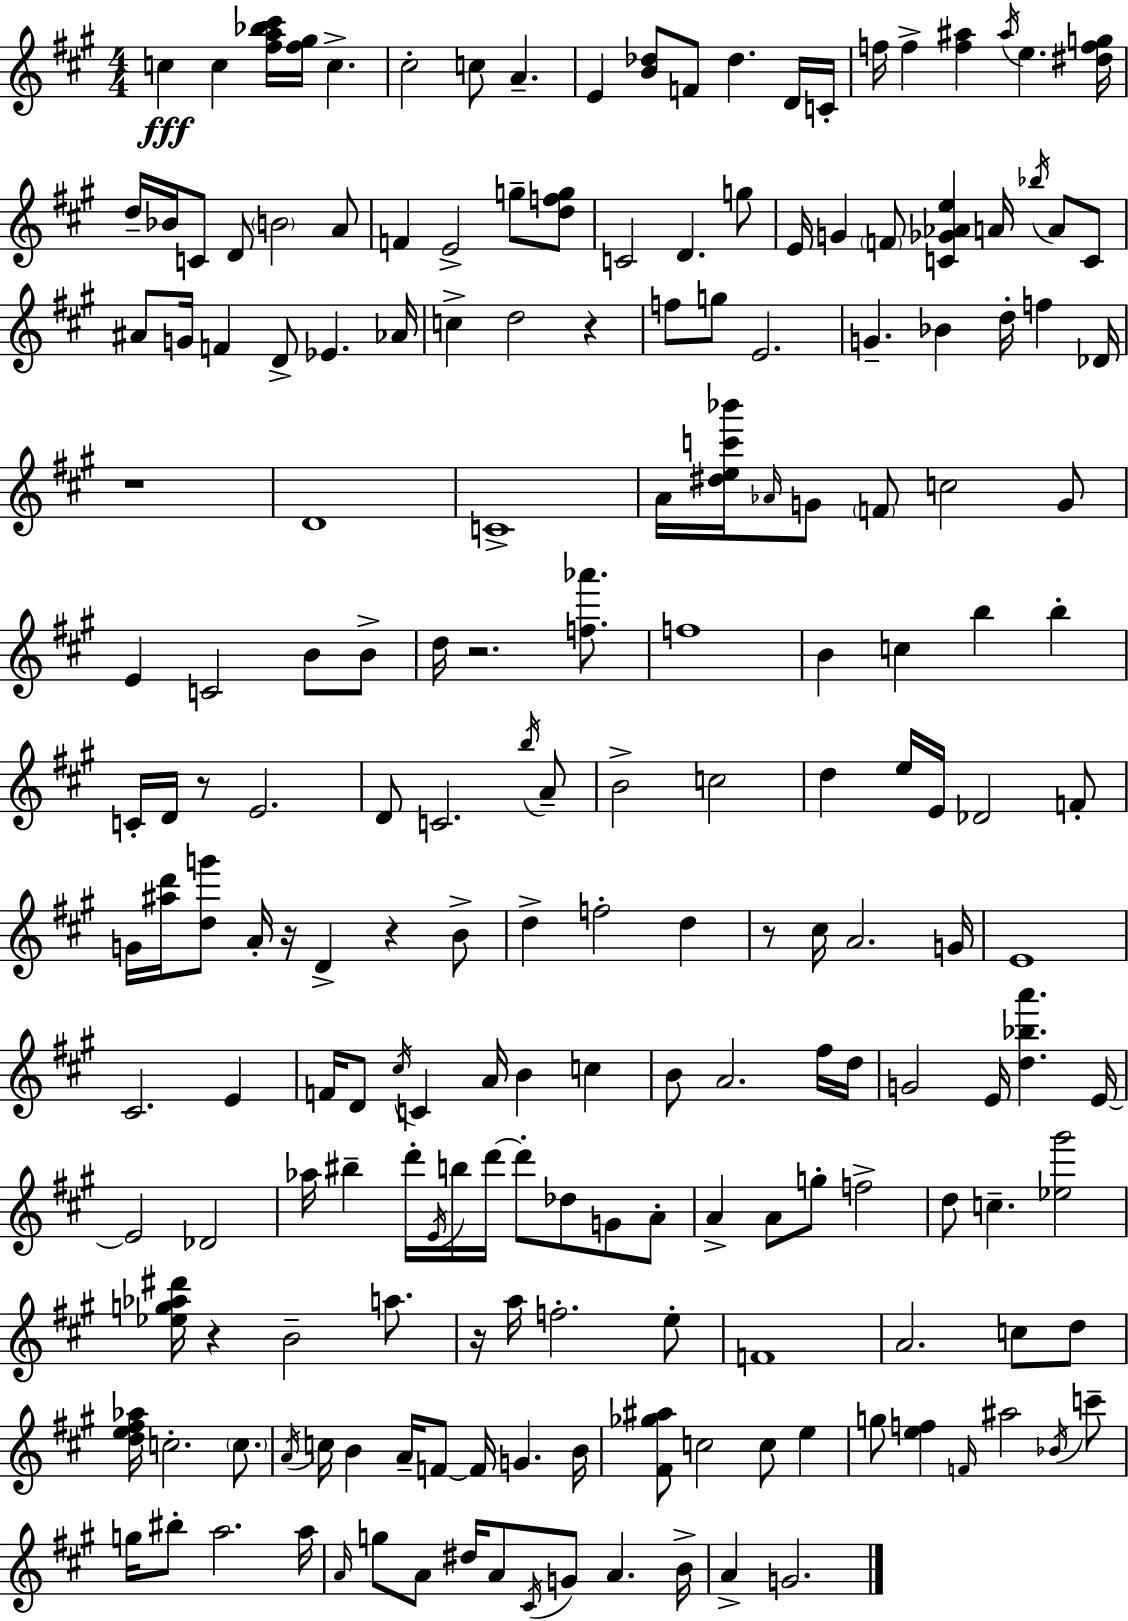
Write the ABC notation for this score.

X:1
T:
M:4/4
L:1/8
K:A
!fff!=c2 =c2 [fa_b^c']/2 [fg]/2 !accent!=c3 | .c4 =c !tenuto!A3 | E2 [B_d] =F _d3 =D/2 .=C/2 | =f/2 !accent!=f2 [=f^a]2 {/^a/2} e3 [^d=f=g]/2 |
!tenuto!d/2 _B/2 =C D =B4 A | =F2 !accent!E4 !tenuto!=g [d=f=g] | =C4 D3 =g | E/2 =G2 =F [=C_G_Ae]2 =A/2 {/_b/2} =A =C |
^A =G/2 =F2 !accent!D _E3 _A/2 | !accent!=c2 d4 z2 | =f =g E6 | !tenuto!=G3 _B2 .d/2 =f2 _D/2 |
z8 | D8 | !accent!=C8 | A/2 [^de=c'_b']/2 {_A/2} =G =F =c4 =G |
E2 =C4 B !accent!B | d/2 z6 [=f_a']3/2 | =f8 | B2 =c2 b2 .b2 |
.=C/2 D/2 z E6 | D =C6 {/b/2} !tenuto!A | !accent!B4 =c4 | d2 e/2 E/2 _D4 .=F |
=G/2 [^ad']/2 [d=g'] .=A/2 z/2 !accent!D2 z2 !accent!B | !accent!d2 .=f4 d2 | z c/2 A6 =G/2 | E8 |
C6 E2 | =F/2 D {/c/2} =C2 A/2 B2 =c2 | B A6 f/2 d/2 | =G4 E/2 [d_ba']3 E/2- |
E4 _D4 | _a/2 !tenuto!^b2 .d'/2 {/E/2} =b/2 d'/2- .d' _d =G .=A | !accent!A2 A .=g !accent!=f4 | d !tenuto!=c3 [_eg']4 |
[_e=g_a^d']/2 z2 !tenuto!B4 =a3/2 | z/2 a/2 .=f6 .e | =F8 | A6 =c d |
[def_a]/2 .=c6 =c3/2 | {/A/2} =c/2 B2 !tenuto!A/2 =F- =F/2 =G3 B/2 | [F_g^a] =c4 =c e2 | =g [e=f]2 {=F/2} ^a4 {/_B/2} !tenuto!=c' |
=g/2 .^b a6 a/2 | {A/2} =g A ^d/2 A {/C/2} =G A3 !accent!B/2 | !accent!A2 =G6 |]